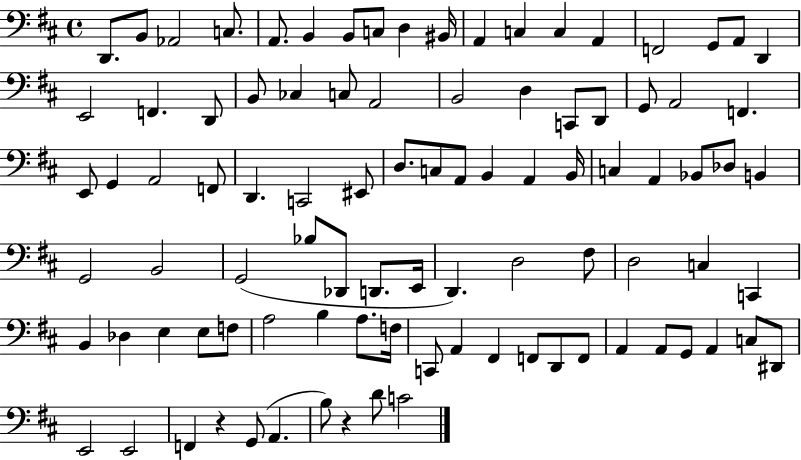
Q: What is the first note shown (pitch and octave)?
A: D2